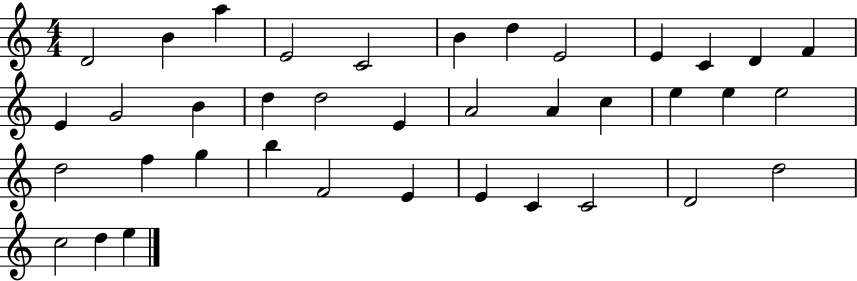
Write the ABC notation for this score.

X:1
T:
M:4/4
L:1/8
K:C
D4 B2 a2 | E4 C4 | B2 d2 E4 | E2 C2 D2 F2 |
E2 G4 B2 | d2 d4 E2 | A4 A2 c2 | e2 e2 e4 |
d4 f2 g2 | b2 F4 E2 | E2 C2 C4 | D4 d4 |
c4 d2 e2 |]